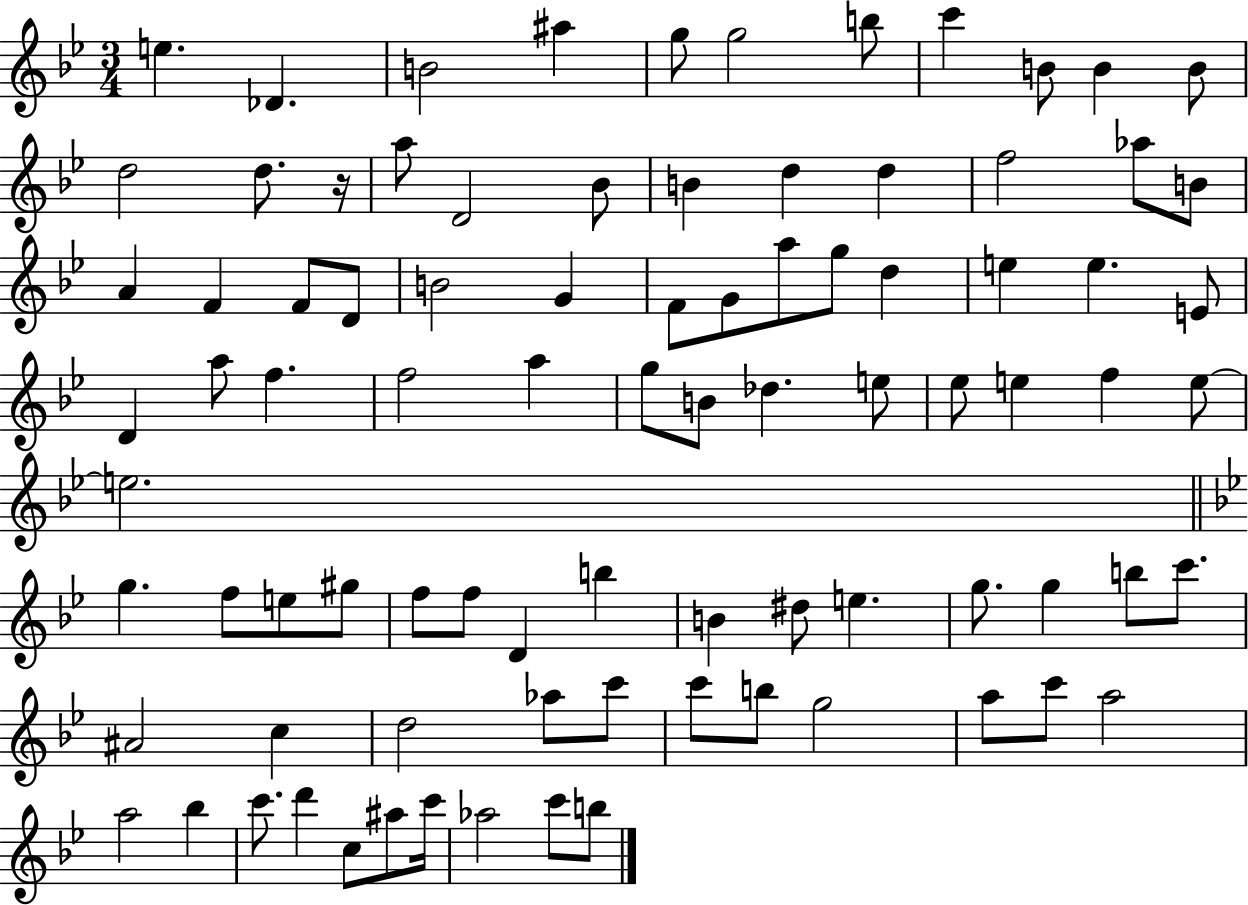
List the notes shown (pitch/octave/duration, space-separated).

E5/q. Db4/q. B4/h A#5/q G5/e G5/h B5/e C6/q B4/e B4/q B4/e D5/h D5/e. R/s A5/e D4/h Bb4/e B4/q D5/q D5/q F5/h Ab5/e B4/e A4/q F4/q F4/e D4/e B4/h G4/q F4/e G4/e A5/e G5/e D5/q E5/q E5/q. E4/e D4/q A5/e F5/q. F5/h A5/q G5/e B4/e Db5/q. E5/e Eb5/e E5/q F5/q E5/e E5/h. G5/q. F5/e E5/e G#5/e F5/e F5/e D4/q B5/q B4/q D#5/e E5/q. G5/e. G5/q B5/e C6/e. A#4/h C5/q D5/h Ab5/e C6/e C6/e B5/e G5/h A5/e C6/e A5/h A5/h Bb5/q C6/e. D6/q C5/e A#5/e C6/s Ab5/h C6/e B5/e